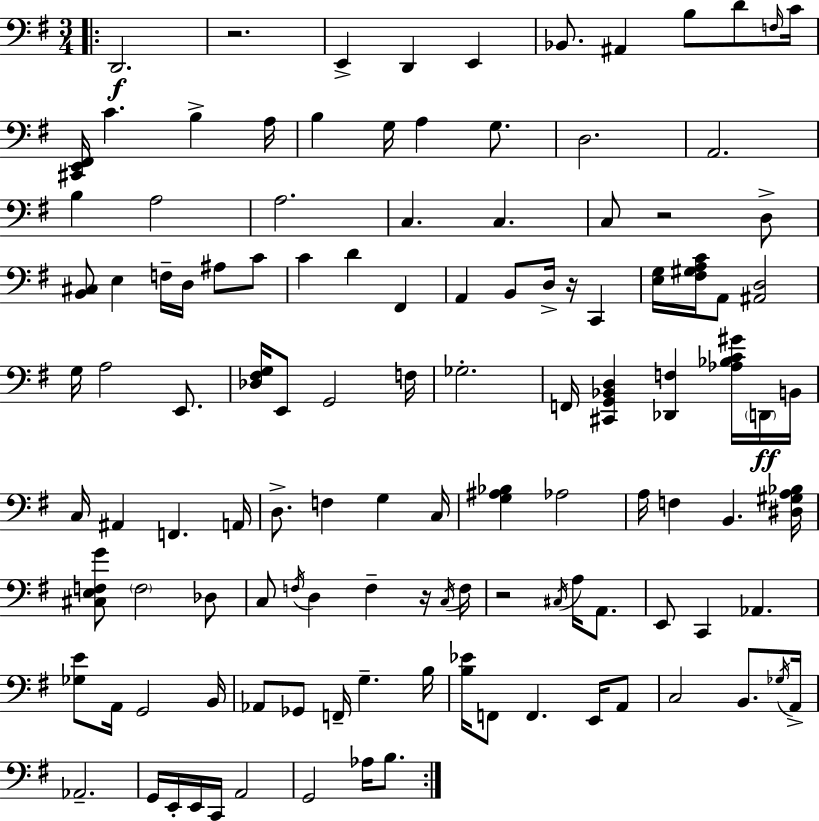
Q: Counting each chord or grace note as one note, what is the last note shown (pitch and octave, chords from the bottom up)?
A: B3